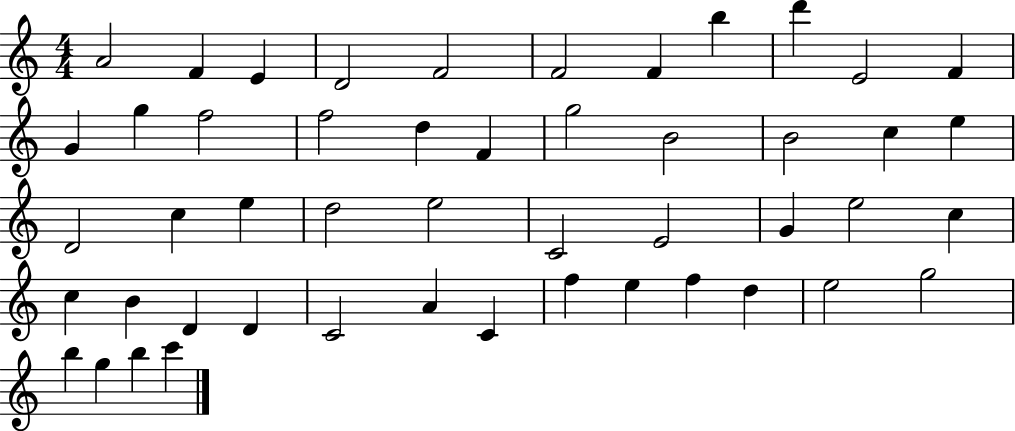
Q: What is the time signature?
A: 4/4